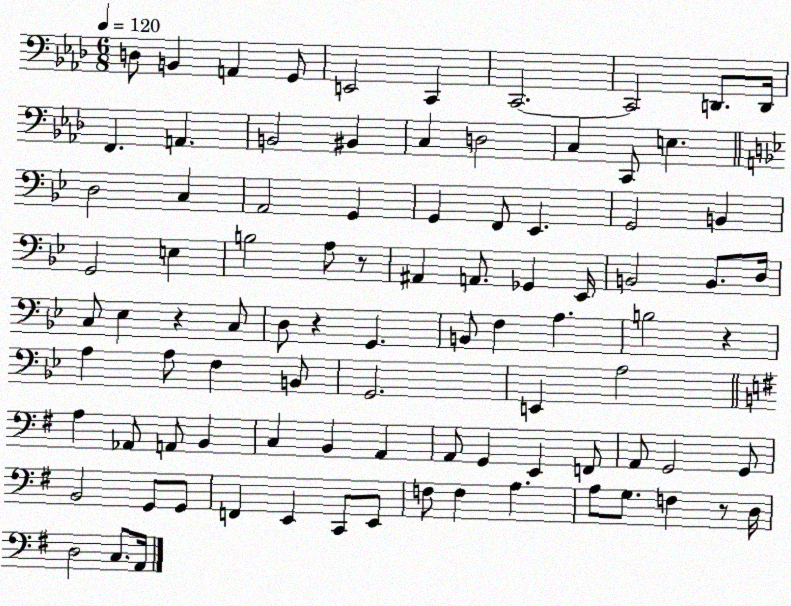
X:1
T:
M:6/8
L:1/8
Q:1/4=120
K:Ab clef=bass
=D, =B,,2 =A,,2 G,, | =E,,4 C,,2 | C,,6- | C,,4 =D,,3/2 =D,,/2 |
F,,3 =A,,3 | =B,,4 ^B,,2 | C,2 =D,4 | C,2 C,, =E,3 ||
K:Bb clef=bass
D,4 C,2 | A,,4 G,,2 | G,,2 F,, E,,3 | G,,4 =B,,2 |
G,,4 =E,2 | =B,4 A, z | ^A,,2 =A,,3/2 _G,,2 E,,/2 | =B,,4 =B,,3/2 D,/2 |
C, E,2 z2 C, | D, z2 G,,3 | =B,, F,2 A,3 | =B,4 z2 |
A,2 A, F,2 =B,, | G,,6 | =E,,2 A,4 ||
K:G clef=bass
A,2 _A,, =A,, B,,2 | C,2 B,,2 A,,2 | A,, G,,2 E,,2 =F,, | A,, G,,4 G,, |
B,,4 G,, G,, | =F,,2 E,,2 C,, E,, | =F, =F,2 A,3 | A, G,3/2 =F,2 z D,/2 |
D,4 C,3/2 A,,/2 |]